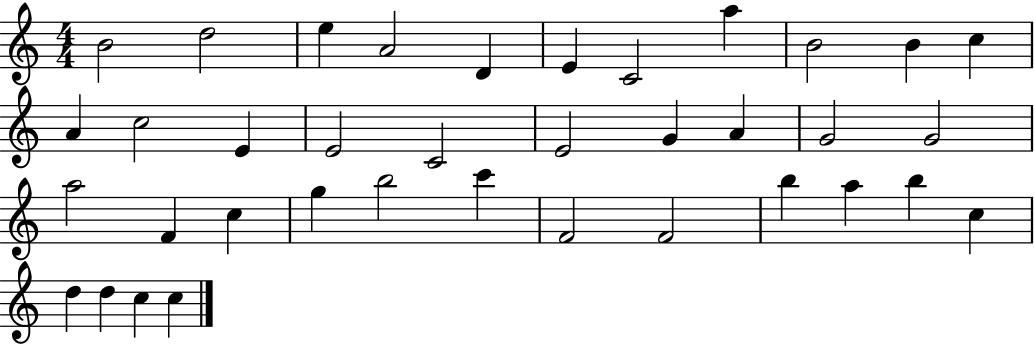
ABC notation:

X:1
T:
M:4/4
L:1/8
K:C
B4 d4 | e2 A4 D2 | E2 C4 a2 | B4 B2 c2 |
A2 c4 E2 | E4 C4 | E4 G2 A2 | G4 G4 |
a4 F2 c2 | g2 b4 c'2 | F4 F4 | b2 a2 b2 c2 |
d2 d2 c2 c2 |]